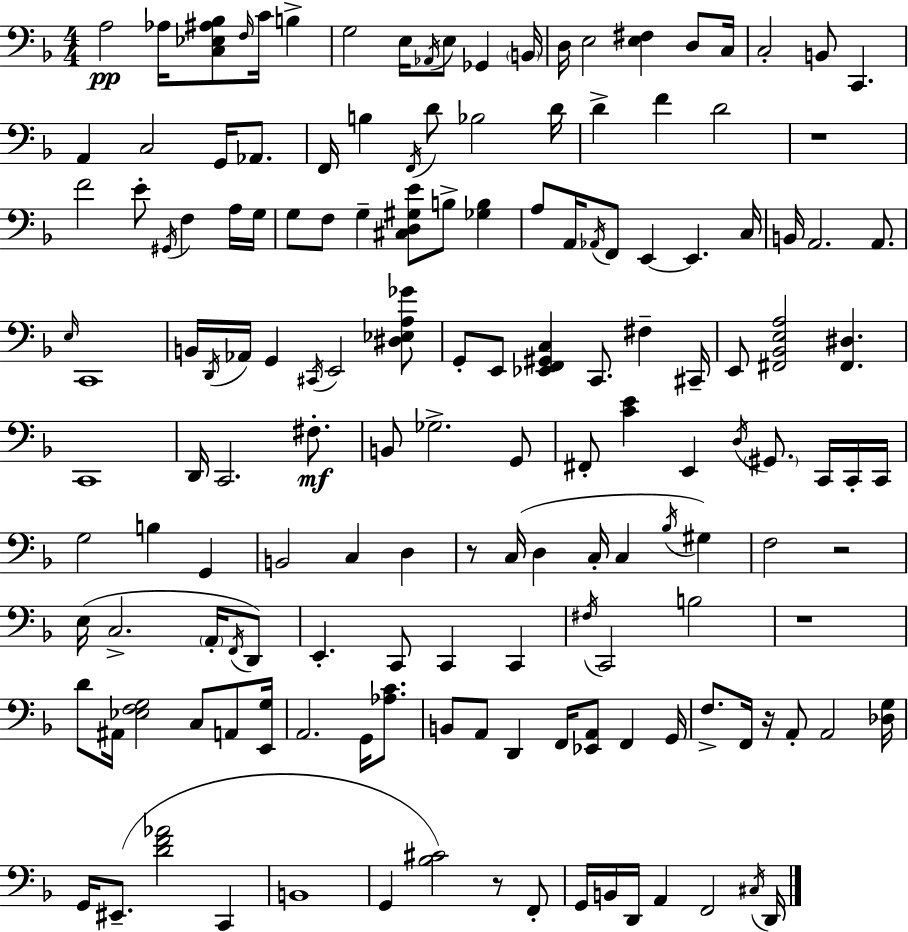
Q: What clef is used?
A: bass